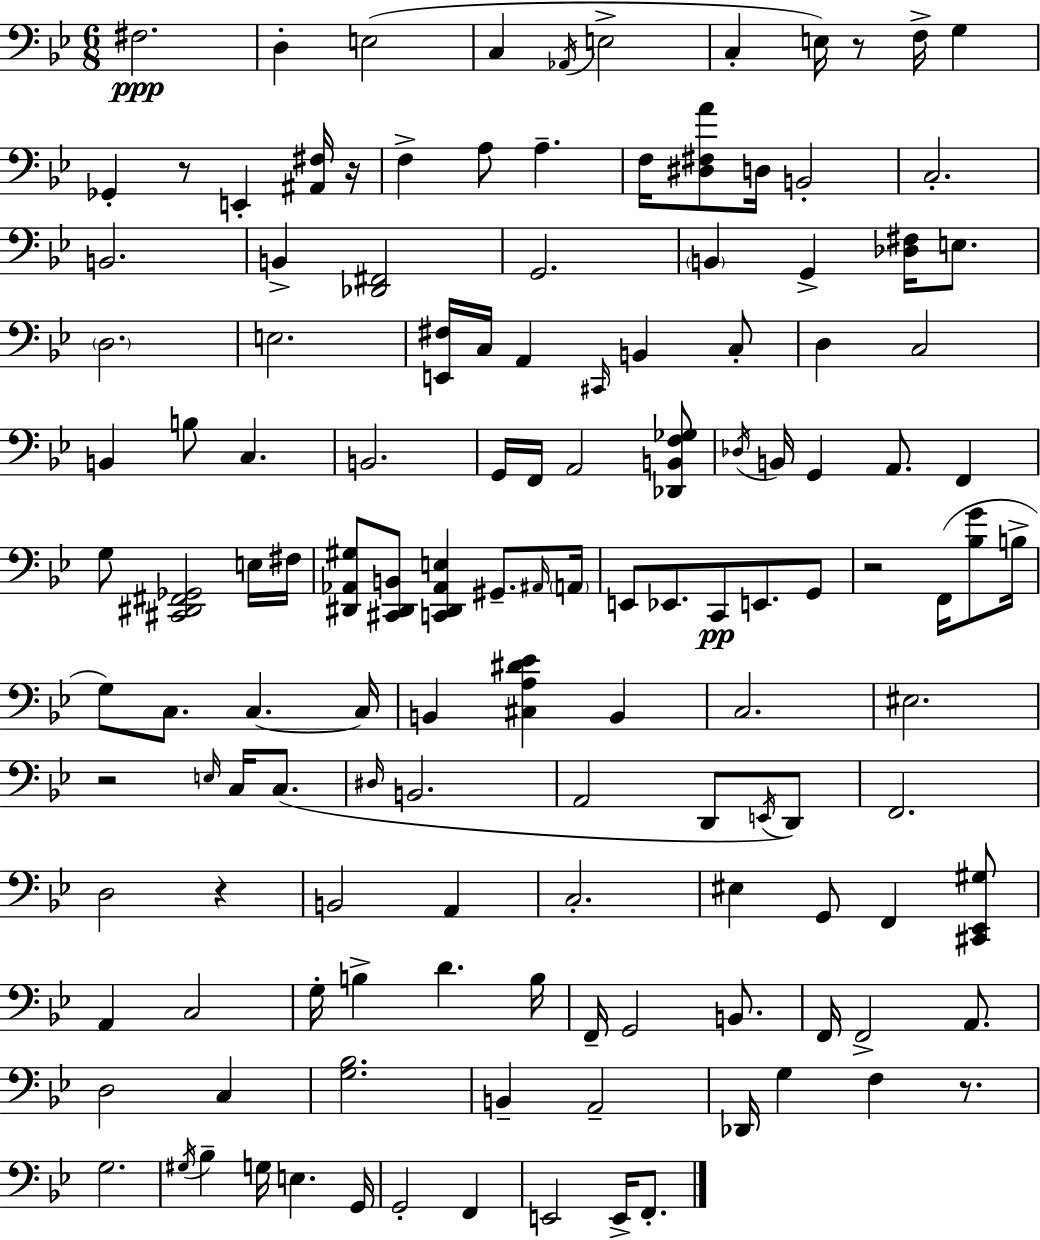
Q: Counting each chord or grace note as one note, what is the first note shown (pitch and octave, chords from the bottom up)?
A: F#3